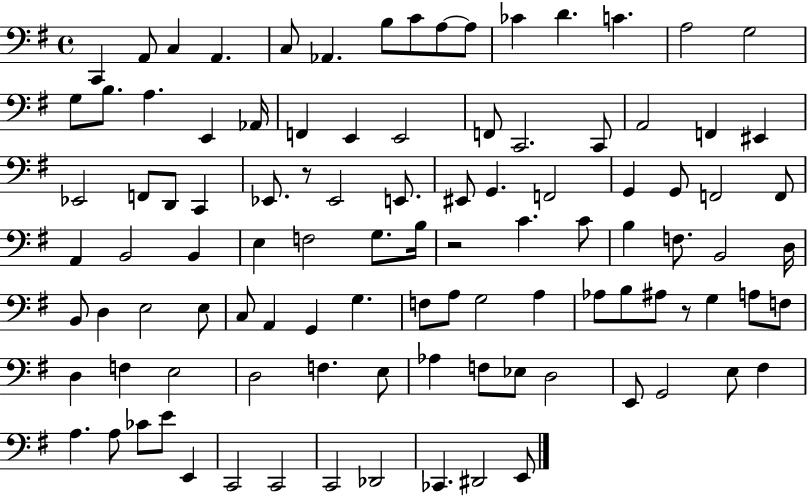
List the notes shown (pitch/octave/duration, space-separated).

C2/q A2/e C3/q A2/q. C3/e Ab2/q. B3/e C4/e A3/e A3/e Cb4/q D4/q. C4/q. A3/h G3/h G3/e B3/e. A3/q. E2/q Ab2/s F2/q E2/q E2/h F2/e C2/h. C2/e A2/h F2/q E#2/q Eb2/h F2/e D2/e C2/q Eb2/e. R/e Eb2/h E2/e. E#2/e G2/q. F2/h G2/q G2/e F2/h F2/e A2/q B2/h B2/q E3/q F3/h G3/e. B3/s R/h C4/q. C4/e B3/q F3/e. B2/h D3/s B2/e D3/q E3/h E3/e C3/e A2/q G2/q G3/q. F3/e A3/e G3/h A3/q Ab3/e B3/e A#3/e R/e G3/q A3/e F3/e D3/q F3/q E3/h D3/h F3/q. E3/e Ab3/q F3/e Eb3/e D3/h E2/e G2/h E3/e F#3/q A3/q. A3/e Cb4/e E4/e E2/q C2/h C2/h C2/h Db2/h Cb2/q. D#2/h E2/e